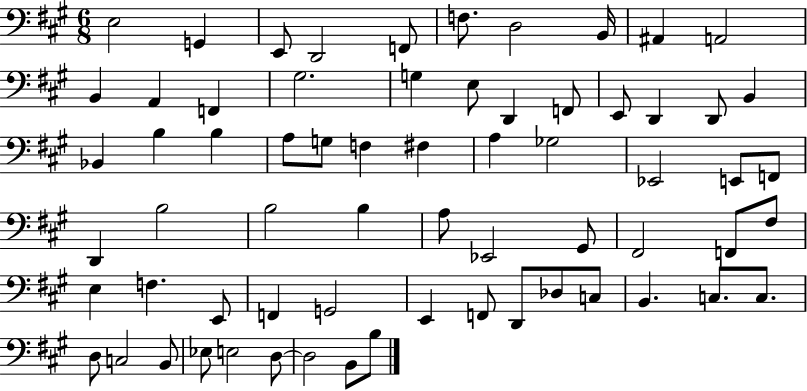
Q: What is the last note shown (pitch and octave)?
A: B3